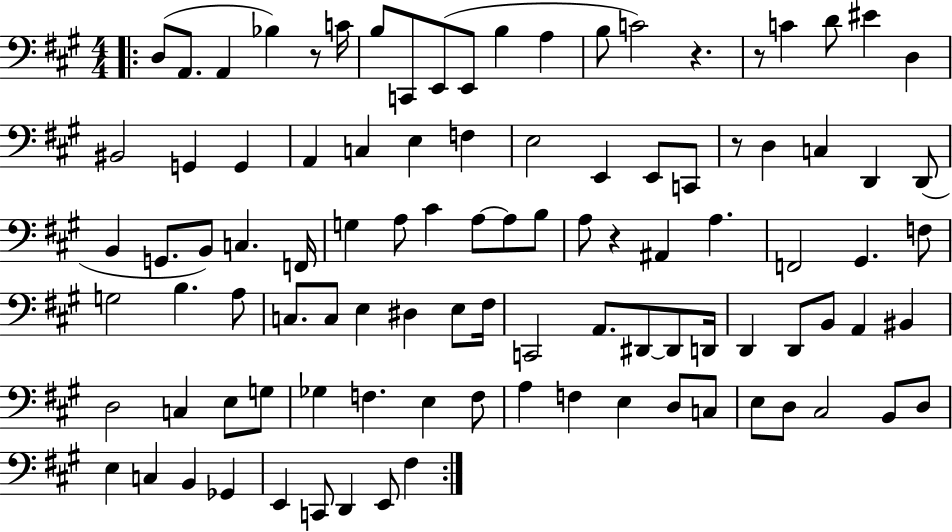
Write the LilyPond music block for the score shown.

{
  \clef bass
  \numericTimeSignature
  \time 4/4
  \key a \major
  \repeat volta 2 { \bar ".|:" d8( a,8. a,4 bes4) r8 c'16 | b8 c,8 e,8( e,8 b4 a4 | b8 c'2) r4. | r8 c'4 d'8 eis'4 d4 | \break bis,2 g,4 g,4 | a,4 c4 e4 f4 | e2 e,4 e,8 c,8 | r8 d4 c4 d,4 d,8( | \break b,4 g,8. b,8) c4. f,16 | g4 a8 cis'4 a8~ a8 b8 | a8 r4 ais,4 a4. | f,2 gis,4. f8 | \break g2 b4. a8 | c8. c8 e4 dis4 e8 fis16 | c,2 a,8. dis,8~ dis,8 d,16 | d,4 d,8 b,8 a,4 bis,4 | \break d2 c4 e8 g8 | ges4 f4. e4 f8 | a4 f4 e4 d8 c8 | e8 d8 cis2 b,8 d8 | \break e4 c4 b,4 ges,4 | e,4 c,8 d,4 e,8 fis4 | }
}